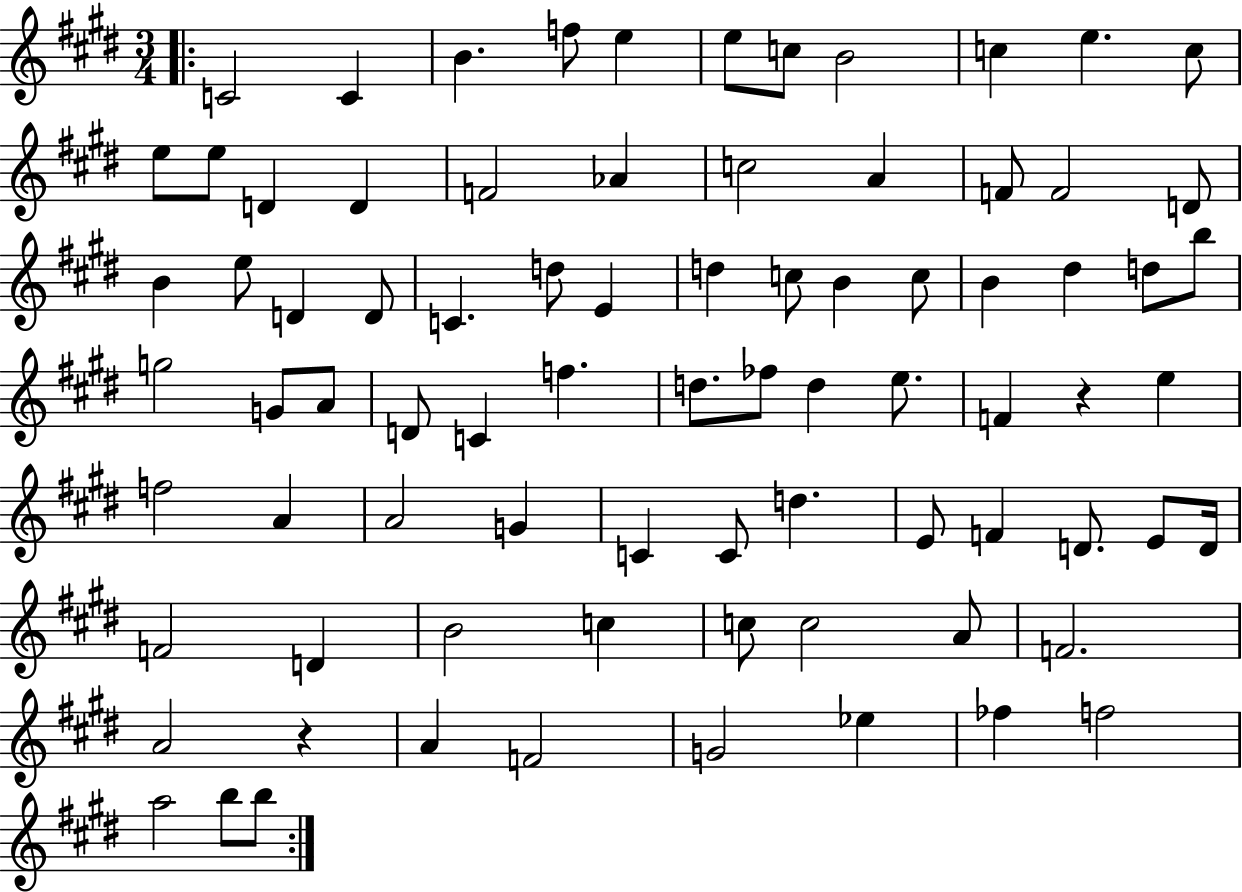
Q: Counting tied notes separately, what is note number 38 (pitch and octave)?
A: G5